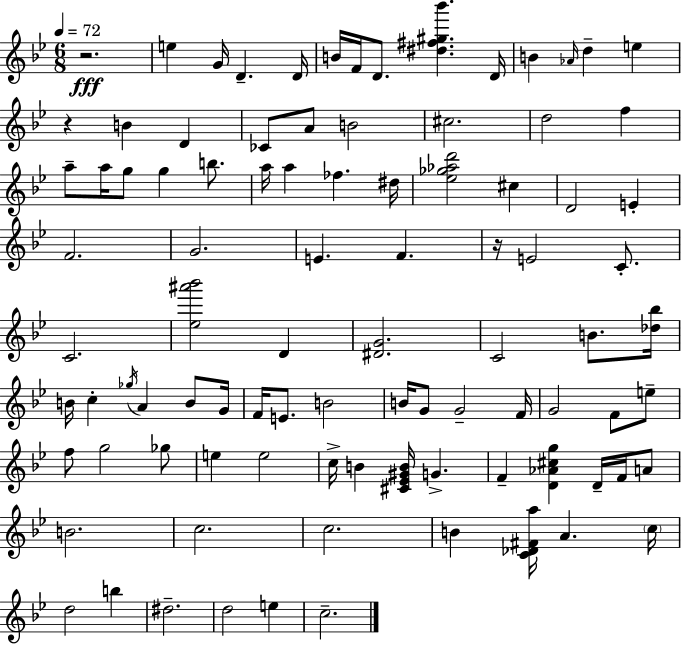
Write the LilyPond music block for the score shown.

{
  \clef treble
  \numericTimeSignature
  \time 6/8
  \key bes \major
  \tempo 4 = 72
  r2.\fff | e''4 g'16 d'4.-- d'16 | b'16 f'16 d'8. <dis'' fis'' gis'' bes'''>4. d'16 | b'4 \grace { aes'16 } d''4-- e''4 | \break r4 b'4 d'4 | ces'8 a'8 b'2 | cis''2. | d''2 f''4 | \break a''8-- a''16 g''8 g''4 b''8. | a''16 a''4 fes''4. dis''16 | <ees'' ges'' aes'' d'''>2 cis''4 | d'2 e'4-. | \break f'2. | g'2. | e'4. f'4. | r16 e'2 c'8.-. | \break c'2. | <ees'' ais''' bes'''>2 d'4 | <dis' g'>2. | c'2 b'8. <des'' bes''>16 | \break b'16 c''4-. \acciaccatura { ges''16 } a'4 b'8 g'16 | f'16 e'8. b'2 | b'16 g'8 g'2-- f'16 | g'2 f'8 e''8-- | \break f''8 g''2 ges''8 | e''4 e''2 | c''16-> b'4 <cis' ees' gis' b'>16 g'4.-> | f'4-- <d' aes' cis'' g''>4 d'16-- f'16 a'8 | \break b'2. | c''2. | c''2. | b'4 <c' des' fis' a''>16 a'4. \parenthesize c''16 | \break d''2 b''4 | dis''2.-- | d''2 e''4 | c''2.-- | \break \bar "|."
}